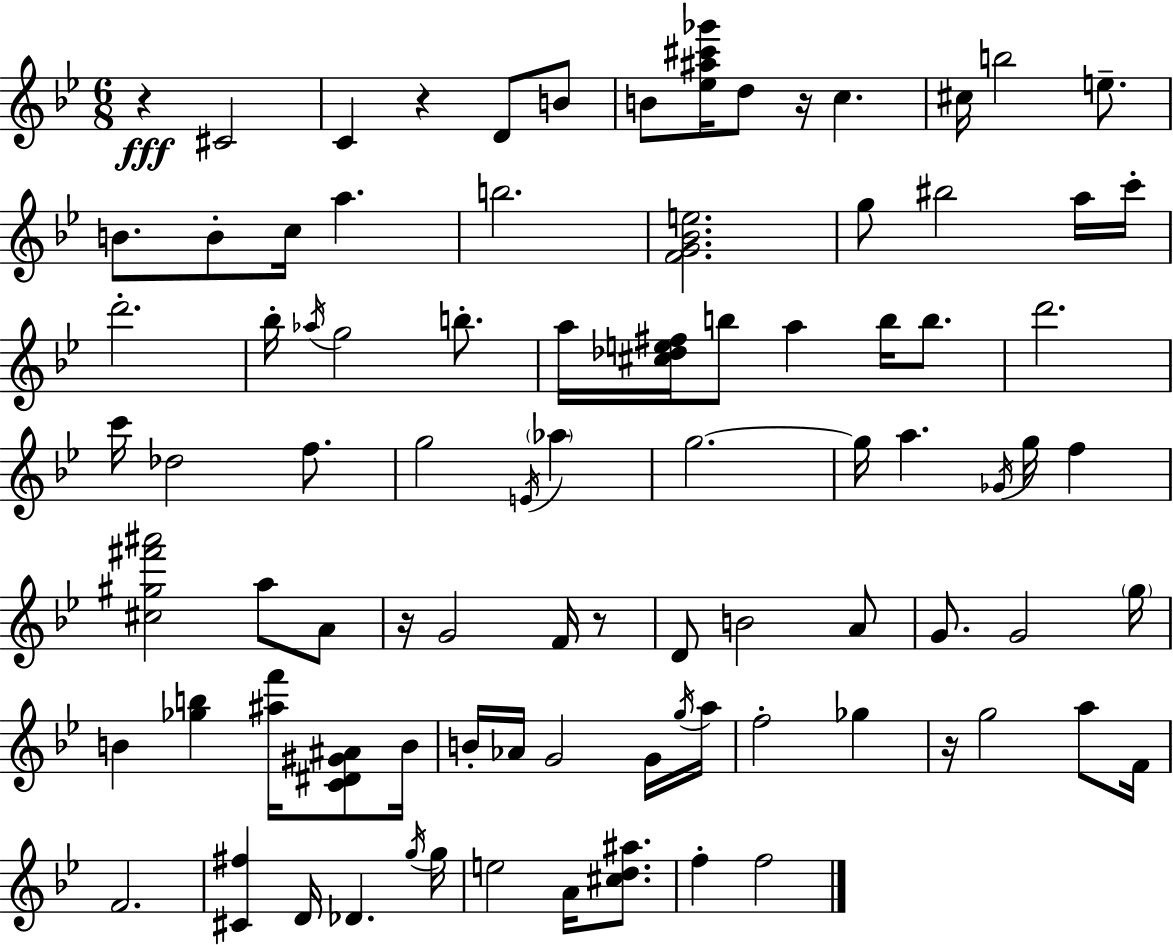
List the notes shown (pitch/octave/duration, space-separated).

R/q C#4/h C4/q R/q D4/e B4/e B4/e [Eb5,A#5,C#6,Gb6]/s D5/e R/s C5/q. C#5/s B5/h E5/e. B4/e. B4/e C5/s A5/q. B5/h. [F4,G4,Bb4,E5]/h. G5/e B#5/h A5/s C6/s D6/h. Bb5/s {Ab5/s} G5/h B5/e. A5/s [C#5,Db5,E5,F#5]/s B5/e A5/q B5/s B5/e. D6/h. C6/s Db5/h F5/e. G5/h {E4/s} Ab5/q G5/h. G5/s A5/q. {Gb4/s} G5/s F5/q [C#5,G#5,F#6,A#6]/h A5/e A4/e R/s G4/h F4/s R/e D4/e B4/h A4/e G4/e. G4/h G5/s B4/q [Gb5,B5]/q [A#5,F6]/s [C4,D#4,G#4,A#4]/e B4/s B4/s Ab4/s G4/h G4/s {G5/s} A5/s F5/h Gb5/q R/s G5/h A5/e F4/s F4/h. [C#4,F#5]/q D4/s Db4/q. {G5/s} G5/s E5/h A4/s [C#5,D5,A#5]/e. F5/q F5/h